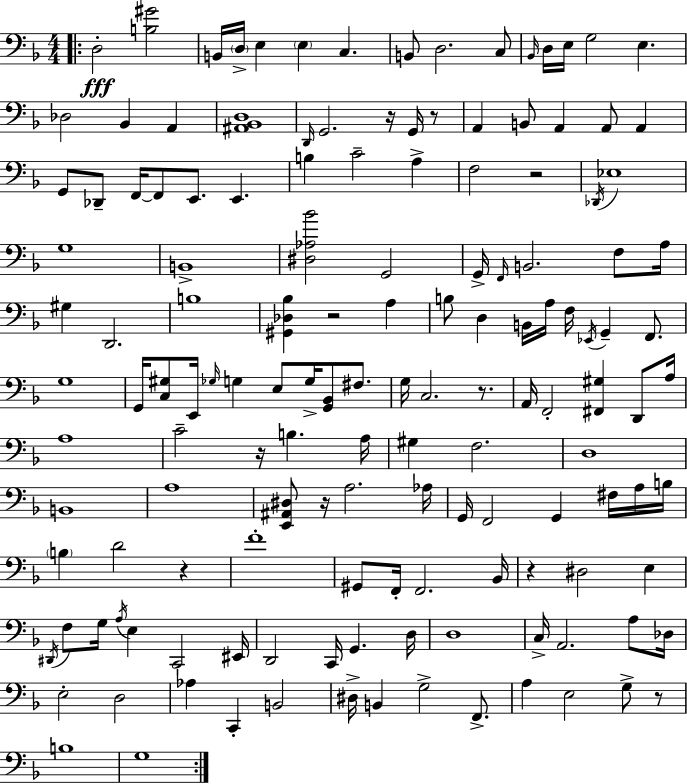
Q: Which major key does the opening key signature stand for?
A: F major